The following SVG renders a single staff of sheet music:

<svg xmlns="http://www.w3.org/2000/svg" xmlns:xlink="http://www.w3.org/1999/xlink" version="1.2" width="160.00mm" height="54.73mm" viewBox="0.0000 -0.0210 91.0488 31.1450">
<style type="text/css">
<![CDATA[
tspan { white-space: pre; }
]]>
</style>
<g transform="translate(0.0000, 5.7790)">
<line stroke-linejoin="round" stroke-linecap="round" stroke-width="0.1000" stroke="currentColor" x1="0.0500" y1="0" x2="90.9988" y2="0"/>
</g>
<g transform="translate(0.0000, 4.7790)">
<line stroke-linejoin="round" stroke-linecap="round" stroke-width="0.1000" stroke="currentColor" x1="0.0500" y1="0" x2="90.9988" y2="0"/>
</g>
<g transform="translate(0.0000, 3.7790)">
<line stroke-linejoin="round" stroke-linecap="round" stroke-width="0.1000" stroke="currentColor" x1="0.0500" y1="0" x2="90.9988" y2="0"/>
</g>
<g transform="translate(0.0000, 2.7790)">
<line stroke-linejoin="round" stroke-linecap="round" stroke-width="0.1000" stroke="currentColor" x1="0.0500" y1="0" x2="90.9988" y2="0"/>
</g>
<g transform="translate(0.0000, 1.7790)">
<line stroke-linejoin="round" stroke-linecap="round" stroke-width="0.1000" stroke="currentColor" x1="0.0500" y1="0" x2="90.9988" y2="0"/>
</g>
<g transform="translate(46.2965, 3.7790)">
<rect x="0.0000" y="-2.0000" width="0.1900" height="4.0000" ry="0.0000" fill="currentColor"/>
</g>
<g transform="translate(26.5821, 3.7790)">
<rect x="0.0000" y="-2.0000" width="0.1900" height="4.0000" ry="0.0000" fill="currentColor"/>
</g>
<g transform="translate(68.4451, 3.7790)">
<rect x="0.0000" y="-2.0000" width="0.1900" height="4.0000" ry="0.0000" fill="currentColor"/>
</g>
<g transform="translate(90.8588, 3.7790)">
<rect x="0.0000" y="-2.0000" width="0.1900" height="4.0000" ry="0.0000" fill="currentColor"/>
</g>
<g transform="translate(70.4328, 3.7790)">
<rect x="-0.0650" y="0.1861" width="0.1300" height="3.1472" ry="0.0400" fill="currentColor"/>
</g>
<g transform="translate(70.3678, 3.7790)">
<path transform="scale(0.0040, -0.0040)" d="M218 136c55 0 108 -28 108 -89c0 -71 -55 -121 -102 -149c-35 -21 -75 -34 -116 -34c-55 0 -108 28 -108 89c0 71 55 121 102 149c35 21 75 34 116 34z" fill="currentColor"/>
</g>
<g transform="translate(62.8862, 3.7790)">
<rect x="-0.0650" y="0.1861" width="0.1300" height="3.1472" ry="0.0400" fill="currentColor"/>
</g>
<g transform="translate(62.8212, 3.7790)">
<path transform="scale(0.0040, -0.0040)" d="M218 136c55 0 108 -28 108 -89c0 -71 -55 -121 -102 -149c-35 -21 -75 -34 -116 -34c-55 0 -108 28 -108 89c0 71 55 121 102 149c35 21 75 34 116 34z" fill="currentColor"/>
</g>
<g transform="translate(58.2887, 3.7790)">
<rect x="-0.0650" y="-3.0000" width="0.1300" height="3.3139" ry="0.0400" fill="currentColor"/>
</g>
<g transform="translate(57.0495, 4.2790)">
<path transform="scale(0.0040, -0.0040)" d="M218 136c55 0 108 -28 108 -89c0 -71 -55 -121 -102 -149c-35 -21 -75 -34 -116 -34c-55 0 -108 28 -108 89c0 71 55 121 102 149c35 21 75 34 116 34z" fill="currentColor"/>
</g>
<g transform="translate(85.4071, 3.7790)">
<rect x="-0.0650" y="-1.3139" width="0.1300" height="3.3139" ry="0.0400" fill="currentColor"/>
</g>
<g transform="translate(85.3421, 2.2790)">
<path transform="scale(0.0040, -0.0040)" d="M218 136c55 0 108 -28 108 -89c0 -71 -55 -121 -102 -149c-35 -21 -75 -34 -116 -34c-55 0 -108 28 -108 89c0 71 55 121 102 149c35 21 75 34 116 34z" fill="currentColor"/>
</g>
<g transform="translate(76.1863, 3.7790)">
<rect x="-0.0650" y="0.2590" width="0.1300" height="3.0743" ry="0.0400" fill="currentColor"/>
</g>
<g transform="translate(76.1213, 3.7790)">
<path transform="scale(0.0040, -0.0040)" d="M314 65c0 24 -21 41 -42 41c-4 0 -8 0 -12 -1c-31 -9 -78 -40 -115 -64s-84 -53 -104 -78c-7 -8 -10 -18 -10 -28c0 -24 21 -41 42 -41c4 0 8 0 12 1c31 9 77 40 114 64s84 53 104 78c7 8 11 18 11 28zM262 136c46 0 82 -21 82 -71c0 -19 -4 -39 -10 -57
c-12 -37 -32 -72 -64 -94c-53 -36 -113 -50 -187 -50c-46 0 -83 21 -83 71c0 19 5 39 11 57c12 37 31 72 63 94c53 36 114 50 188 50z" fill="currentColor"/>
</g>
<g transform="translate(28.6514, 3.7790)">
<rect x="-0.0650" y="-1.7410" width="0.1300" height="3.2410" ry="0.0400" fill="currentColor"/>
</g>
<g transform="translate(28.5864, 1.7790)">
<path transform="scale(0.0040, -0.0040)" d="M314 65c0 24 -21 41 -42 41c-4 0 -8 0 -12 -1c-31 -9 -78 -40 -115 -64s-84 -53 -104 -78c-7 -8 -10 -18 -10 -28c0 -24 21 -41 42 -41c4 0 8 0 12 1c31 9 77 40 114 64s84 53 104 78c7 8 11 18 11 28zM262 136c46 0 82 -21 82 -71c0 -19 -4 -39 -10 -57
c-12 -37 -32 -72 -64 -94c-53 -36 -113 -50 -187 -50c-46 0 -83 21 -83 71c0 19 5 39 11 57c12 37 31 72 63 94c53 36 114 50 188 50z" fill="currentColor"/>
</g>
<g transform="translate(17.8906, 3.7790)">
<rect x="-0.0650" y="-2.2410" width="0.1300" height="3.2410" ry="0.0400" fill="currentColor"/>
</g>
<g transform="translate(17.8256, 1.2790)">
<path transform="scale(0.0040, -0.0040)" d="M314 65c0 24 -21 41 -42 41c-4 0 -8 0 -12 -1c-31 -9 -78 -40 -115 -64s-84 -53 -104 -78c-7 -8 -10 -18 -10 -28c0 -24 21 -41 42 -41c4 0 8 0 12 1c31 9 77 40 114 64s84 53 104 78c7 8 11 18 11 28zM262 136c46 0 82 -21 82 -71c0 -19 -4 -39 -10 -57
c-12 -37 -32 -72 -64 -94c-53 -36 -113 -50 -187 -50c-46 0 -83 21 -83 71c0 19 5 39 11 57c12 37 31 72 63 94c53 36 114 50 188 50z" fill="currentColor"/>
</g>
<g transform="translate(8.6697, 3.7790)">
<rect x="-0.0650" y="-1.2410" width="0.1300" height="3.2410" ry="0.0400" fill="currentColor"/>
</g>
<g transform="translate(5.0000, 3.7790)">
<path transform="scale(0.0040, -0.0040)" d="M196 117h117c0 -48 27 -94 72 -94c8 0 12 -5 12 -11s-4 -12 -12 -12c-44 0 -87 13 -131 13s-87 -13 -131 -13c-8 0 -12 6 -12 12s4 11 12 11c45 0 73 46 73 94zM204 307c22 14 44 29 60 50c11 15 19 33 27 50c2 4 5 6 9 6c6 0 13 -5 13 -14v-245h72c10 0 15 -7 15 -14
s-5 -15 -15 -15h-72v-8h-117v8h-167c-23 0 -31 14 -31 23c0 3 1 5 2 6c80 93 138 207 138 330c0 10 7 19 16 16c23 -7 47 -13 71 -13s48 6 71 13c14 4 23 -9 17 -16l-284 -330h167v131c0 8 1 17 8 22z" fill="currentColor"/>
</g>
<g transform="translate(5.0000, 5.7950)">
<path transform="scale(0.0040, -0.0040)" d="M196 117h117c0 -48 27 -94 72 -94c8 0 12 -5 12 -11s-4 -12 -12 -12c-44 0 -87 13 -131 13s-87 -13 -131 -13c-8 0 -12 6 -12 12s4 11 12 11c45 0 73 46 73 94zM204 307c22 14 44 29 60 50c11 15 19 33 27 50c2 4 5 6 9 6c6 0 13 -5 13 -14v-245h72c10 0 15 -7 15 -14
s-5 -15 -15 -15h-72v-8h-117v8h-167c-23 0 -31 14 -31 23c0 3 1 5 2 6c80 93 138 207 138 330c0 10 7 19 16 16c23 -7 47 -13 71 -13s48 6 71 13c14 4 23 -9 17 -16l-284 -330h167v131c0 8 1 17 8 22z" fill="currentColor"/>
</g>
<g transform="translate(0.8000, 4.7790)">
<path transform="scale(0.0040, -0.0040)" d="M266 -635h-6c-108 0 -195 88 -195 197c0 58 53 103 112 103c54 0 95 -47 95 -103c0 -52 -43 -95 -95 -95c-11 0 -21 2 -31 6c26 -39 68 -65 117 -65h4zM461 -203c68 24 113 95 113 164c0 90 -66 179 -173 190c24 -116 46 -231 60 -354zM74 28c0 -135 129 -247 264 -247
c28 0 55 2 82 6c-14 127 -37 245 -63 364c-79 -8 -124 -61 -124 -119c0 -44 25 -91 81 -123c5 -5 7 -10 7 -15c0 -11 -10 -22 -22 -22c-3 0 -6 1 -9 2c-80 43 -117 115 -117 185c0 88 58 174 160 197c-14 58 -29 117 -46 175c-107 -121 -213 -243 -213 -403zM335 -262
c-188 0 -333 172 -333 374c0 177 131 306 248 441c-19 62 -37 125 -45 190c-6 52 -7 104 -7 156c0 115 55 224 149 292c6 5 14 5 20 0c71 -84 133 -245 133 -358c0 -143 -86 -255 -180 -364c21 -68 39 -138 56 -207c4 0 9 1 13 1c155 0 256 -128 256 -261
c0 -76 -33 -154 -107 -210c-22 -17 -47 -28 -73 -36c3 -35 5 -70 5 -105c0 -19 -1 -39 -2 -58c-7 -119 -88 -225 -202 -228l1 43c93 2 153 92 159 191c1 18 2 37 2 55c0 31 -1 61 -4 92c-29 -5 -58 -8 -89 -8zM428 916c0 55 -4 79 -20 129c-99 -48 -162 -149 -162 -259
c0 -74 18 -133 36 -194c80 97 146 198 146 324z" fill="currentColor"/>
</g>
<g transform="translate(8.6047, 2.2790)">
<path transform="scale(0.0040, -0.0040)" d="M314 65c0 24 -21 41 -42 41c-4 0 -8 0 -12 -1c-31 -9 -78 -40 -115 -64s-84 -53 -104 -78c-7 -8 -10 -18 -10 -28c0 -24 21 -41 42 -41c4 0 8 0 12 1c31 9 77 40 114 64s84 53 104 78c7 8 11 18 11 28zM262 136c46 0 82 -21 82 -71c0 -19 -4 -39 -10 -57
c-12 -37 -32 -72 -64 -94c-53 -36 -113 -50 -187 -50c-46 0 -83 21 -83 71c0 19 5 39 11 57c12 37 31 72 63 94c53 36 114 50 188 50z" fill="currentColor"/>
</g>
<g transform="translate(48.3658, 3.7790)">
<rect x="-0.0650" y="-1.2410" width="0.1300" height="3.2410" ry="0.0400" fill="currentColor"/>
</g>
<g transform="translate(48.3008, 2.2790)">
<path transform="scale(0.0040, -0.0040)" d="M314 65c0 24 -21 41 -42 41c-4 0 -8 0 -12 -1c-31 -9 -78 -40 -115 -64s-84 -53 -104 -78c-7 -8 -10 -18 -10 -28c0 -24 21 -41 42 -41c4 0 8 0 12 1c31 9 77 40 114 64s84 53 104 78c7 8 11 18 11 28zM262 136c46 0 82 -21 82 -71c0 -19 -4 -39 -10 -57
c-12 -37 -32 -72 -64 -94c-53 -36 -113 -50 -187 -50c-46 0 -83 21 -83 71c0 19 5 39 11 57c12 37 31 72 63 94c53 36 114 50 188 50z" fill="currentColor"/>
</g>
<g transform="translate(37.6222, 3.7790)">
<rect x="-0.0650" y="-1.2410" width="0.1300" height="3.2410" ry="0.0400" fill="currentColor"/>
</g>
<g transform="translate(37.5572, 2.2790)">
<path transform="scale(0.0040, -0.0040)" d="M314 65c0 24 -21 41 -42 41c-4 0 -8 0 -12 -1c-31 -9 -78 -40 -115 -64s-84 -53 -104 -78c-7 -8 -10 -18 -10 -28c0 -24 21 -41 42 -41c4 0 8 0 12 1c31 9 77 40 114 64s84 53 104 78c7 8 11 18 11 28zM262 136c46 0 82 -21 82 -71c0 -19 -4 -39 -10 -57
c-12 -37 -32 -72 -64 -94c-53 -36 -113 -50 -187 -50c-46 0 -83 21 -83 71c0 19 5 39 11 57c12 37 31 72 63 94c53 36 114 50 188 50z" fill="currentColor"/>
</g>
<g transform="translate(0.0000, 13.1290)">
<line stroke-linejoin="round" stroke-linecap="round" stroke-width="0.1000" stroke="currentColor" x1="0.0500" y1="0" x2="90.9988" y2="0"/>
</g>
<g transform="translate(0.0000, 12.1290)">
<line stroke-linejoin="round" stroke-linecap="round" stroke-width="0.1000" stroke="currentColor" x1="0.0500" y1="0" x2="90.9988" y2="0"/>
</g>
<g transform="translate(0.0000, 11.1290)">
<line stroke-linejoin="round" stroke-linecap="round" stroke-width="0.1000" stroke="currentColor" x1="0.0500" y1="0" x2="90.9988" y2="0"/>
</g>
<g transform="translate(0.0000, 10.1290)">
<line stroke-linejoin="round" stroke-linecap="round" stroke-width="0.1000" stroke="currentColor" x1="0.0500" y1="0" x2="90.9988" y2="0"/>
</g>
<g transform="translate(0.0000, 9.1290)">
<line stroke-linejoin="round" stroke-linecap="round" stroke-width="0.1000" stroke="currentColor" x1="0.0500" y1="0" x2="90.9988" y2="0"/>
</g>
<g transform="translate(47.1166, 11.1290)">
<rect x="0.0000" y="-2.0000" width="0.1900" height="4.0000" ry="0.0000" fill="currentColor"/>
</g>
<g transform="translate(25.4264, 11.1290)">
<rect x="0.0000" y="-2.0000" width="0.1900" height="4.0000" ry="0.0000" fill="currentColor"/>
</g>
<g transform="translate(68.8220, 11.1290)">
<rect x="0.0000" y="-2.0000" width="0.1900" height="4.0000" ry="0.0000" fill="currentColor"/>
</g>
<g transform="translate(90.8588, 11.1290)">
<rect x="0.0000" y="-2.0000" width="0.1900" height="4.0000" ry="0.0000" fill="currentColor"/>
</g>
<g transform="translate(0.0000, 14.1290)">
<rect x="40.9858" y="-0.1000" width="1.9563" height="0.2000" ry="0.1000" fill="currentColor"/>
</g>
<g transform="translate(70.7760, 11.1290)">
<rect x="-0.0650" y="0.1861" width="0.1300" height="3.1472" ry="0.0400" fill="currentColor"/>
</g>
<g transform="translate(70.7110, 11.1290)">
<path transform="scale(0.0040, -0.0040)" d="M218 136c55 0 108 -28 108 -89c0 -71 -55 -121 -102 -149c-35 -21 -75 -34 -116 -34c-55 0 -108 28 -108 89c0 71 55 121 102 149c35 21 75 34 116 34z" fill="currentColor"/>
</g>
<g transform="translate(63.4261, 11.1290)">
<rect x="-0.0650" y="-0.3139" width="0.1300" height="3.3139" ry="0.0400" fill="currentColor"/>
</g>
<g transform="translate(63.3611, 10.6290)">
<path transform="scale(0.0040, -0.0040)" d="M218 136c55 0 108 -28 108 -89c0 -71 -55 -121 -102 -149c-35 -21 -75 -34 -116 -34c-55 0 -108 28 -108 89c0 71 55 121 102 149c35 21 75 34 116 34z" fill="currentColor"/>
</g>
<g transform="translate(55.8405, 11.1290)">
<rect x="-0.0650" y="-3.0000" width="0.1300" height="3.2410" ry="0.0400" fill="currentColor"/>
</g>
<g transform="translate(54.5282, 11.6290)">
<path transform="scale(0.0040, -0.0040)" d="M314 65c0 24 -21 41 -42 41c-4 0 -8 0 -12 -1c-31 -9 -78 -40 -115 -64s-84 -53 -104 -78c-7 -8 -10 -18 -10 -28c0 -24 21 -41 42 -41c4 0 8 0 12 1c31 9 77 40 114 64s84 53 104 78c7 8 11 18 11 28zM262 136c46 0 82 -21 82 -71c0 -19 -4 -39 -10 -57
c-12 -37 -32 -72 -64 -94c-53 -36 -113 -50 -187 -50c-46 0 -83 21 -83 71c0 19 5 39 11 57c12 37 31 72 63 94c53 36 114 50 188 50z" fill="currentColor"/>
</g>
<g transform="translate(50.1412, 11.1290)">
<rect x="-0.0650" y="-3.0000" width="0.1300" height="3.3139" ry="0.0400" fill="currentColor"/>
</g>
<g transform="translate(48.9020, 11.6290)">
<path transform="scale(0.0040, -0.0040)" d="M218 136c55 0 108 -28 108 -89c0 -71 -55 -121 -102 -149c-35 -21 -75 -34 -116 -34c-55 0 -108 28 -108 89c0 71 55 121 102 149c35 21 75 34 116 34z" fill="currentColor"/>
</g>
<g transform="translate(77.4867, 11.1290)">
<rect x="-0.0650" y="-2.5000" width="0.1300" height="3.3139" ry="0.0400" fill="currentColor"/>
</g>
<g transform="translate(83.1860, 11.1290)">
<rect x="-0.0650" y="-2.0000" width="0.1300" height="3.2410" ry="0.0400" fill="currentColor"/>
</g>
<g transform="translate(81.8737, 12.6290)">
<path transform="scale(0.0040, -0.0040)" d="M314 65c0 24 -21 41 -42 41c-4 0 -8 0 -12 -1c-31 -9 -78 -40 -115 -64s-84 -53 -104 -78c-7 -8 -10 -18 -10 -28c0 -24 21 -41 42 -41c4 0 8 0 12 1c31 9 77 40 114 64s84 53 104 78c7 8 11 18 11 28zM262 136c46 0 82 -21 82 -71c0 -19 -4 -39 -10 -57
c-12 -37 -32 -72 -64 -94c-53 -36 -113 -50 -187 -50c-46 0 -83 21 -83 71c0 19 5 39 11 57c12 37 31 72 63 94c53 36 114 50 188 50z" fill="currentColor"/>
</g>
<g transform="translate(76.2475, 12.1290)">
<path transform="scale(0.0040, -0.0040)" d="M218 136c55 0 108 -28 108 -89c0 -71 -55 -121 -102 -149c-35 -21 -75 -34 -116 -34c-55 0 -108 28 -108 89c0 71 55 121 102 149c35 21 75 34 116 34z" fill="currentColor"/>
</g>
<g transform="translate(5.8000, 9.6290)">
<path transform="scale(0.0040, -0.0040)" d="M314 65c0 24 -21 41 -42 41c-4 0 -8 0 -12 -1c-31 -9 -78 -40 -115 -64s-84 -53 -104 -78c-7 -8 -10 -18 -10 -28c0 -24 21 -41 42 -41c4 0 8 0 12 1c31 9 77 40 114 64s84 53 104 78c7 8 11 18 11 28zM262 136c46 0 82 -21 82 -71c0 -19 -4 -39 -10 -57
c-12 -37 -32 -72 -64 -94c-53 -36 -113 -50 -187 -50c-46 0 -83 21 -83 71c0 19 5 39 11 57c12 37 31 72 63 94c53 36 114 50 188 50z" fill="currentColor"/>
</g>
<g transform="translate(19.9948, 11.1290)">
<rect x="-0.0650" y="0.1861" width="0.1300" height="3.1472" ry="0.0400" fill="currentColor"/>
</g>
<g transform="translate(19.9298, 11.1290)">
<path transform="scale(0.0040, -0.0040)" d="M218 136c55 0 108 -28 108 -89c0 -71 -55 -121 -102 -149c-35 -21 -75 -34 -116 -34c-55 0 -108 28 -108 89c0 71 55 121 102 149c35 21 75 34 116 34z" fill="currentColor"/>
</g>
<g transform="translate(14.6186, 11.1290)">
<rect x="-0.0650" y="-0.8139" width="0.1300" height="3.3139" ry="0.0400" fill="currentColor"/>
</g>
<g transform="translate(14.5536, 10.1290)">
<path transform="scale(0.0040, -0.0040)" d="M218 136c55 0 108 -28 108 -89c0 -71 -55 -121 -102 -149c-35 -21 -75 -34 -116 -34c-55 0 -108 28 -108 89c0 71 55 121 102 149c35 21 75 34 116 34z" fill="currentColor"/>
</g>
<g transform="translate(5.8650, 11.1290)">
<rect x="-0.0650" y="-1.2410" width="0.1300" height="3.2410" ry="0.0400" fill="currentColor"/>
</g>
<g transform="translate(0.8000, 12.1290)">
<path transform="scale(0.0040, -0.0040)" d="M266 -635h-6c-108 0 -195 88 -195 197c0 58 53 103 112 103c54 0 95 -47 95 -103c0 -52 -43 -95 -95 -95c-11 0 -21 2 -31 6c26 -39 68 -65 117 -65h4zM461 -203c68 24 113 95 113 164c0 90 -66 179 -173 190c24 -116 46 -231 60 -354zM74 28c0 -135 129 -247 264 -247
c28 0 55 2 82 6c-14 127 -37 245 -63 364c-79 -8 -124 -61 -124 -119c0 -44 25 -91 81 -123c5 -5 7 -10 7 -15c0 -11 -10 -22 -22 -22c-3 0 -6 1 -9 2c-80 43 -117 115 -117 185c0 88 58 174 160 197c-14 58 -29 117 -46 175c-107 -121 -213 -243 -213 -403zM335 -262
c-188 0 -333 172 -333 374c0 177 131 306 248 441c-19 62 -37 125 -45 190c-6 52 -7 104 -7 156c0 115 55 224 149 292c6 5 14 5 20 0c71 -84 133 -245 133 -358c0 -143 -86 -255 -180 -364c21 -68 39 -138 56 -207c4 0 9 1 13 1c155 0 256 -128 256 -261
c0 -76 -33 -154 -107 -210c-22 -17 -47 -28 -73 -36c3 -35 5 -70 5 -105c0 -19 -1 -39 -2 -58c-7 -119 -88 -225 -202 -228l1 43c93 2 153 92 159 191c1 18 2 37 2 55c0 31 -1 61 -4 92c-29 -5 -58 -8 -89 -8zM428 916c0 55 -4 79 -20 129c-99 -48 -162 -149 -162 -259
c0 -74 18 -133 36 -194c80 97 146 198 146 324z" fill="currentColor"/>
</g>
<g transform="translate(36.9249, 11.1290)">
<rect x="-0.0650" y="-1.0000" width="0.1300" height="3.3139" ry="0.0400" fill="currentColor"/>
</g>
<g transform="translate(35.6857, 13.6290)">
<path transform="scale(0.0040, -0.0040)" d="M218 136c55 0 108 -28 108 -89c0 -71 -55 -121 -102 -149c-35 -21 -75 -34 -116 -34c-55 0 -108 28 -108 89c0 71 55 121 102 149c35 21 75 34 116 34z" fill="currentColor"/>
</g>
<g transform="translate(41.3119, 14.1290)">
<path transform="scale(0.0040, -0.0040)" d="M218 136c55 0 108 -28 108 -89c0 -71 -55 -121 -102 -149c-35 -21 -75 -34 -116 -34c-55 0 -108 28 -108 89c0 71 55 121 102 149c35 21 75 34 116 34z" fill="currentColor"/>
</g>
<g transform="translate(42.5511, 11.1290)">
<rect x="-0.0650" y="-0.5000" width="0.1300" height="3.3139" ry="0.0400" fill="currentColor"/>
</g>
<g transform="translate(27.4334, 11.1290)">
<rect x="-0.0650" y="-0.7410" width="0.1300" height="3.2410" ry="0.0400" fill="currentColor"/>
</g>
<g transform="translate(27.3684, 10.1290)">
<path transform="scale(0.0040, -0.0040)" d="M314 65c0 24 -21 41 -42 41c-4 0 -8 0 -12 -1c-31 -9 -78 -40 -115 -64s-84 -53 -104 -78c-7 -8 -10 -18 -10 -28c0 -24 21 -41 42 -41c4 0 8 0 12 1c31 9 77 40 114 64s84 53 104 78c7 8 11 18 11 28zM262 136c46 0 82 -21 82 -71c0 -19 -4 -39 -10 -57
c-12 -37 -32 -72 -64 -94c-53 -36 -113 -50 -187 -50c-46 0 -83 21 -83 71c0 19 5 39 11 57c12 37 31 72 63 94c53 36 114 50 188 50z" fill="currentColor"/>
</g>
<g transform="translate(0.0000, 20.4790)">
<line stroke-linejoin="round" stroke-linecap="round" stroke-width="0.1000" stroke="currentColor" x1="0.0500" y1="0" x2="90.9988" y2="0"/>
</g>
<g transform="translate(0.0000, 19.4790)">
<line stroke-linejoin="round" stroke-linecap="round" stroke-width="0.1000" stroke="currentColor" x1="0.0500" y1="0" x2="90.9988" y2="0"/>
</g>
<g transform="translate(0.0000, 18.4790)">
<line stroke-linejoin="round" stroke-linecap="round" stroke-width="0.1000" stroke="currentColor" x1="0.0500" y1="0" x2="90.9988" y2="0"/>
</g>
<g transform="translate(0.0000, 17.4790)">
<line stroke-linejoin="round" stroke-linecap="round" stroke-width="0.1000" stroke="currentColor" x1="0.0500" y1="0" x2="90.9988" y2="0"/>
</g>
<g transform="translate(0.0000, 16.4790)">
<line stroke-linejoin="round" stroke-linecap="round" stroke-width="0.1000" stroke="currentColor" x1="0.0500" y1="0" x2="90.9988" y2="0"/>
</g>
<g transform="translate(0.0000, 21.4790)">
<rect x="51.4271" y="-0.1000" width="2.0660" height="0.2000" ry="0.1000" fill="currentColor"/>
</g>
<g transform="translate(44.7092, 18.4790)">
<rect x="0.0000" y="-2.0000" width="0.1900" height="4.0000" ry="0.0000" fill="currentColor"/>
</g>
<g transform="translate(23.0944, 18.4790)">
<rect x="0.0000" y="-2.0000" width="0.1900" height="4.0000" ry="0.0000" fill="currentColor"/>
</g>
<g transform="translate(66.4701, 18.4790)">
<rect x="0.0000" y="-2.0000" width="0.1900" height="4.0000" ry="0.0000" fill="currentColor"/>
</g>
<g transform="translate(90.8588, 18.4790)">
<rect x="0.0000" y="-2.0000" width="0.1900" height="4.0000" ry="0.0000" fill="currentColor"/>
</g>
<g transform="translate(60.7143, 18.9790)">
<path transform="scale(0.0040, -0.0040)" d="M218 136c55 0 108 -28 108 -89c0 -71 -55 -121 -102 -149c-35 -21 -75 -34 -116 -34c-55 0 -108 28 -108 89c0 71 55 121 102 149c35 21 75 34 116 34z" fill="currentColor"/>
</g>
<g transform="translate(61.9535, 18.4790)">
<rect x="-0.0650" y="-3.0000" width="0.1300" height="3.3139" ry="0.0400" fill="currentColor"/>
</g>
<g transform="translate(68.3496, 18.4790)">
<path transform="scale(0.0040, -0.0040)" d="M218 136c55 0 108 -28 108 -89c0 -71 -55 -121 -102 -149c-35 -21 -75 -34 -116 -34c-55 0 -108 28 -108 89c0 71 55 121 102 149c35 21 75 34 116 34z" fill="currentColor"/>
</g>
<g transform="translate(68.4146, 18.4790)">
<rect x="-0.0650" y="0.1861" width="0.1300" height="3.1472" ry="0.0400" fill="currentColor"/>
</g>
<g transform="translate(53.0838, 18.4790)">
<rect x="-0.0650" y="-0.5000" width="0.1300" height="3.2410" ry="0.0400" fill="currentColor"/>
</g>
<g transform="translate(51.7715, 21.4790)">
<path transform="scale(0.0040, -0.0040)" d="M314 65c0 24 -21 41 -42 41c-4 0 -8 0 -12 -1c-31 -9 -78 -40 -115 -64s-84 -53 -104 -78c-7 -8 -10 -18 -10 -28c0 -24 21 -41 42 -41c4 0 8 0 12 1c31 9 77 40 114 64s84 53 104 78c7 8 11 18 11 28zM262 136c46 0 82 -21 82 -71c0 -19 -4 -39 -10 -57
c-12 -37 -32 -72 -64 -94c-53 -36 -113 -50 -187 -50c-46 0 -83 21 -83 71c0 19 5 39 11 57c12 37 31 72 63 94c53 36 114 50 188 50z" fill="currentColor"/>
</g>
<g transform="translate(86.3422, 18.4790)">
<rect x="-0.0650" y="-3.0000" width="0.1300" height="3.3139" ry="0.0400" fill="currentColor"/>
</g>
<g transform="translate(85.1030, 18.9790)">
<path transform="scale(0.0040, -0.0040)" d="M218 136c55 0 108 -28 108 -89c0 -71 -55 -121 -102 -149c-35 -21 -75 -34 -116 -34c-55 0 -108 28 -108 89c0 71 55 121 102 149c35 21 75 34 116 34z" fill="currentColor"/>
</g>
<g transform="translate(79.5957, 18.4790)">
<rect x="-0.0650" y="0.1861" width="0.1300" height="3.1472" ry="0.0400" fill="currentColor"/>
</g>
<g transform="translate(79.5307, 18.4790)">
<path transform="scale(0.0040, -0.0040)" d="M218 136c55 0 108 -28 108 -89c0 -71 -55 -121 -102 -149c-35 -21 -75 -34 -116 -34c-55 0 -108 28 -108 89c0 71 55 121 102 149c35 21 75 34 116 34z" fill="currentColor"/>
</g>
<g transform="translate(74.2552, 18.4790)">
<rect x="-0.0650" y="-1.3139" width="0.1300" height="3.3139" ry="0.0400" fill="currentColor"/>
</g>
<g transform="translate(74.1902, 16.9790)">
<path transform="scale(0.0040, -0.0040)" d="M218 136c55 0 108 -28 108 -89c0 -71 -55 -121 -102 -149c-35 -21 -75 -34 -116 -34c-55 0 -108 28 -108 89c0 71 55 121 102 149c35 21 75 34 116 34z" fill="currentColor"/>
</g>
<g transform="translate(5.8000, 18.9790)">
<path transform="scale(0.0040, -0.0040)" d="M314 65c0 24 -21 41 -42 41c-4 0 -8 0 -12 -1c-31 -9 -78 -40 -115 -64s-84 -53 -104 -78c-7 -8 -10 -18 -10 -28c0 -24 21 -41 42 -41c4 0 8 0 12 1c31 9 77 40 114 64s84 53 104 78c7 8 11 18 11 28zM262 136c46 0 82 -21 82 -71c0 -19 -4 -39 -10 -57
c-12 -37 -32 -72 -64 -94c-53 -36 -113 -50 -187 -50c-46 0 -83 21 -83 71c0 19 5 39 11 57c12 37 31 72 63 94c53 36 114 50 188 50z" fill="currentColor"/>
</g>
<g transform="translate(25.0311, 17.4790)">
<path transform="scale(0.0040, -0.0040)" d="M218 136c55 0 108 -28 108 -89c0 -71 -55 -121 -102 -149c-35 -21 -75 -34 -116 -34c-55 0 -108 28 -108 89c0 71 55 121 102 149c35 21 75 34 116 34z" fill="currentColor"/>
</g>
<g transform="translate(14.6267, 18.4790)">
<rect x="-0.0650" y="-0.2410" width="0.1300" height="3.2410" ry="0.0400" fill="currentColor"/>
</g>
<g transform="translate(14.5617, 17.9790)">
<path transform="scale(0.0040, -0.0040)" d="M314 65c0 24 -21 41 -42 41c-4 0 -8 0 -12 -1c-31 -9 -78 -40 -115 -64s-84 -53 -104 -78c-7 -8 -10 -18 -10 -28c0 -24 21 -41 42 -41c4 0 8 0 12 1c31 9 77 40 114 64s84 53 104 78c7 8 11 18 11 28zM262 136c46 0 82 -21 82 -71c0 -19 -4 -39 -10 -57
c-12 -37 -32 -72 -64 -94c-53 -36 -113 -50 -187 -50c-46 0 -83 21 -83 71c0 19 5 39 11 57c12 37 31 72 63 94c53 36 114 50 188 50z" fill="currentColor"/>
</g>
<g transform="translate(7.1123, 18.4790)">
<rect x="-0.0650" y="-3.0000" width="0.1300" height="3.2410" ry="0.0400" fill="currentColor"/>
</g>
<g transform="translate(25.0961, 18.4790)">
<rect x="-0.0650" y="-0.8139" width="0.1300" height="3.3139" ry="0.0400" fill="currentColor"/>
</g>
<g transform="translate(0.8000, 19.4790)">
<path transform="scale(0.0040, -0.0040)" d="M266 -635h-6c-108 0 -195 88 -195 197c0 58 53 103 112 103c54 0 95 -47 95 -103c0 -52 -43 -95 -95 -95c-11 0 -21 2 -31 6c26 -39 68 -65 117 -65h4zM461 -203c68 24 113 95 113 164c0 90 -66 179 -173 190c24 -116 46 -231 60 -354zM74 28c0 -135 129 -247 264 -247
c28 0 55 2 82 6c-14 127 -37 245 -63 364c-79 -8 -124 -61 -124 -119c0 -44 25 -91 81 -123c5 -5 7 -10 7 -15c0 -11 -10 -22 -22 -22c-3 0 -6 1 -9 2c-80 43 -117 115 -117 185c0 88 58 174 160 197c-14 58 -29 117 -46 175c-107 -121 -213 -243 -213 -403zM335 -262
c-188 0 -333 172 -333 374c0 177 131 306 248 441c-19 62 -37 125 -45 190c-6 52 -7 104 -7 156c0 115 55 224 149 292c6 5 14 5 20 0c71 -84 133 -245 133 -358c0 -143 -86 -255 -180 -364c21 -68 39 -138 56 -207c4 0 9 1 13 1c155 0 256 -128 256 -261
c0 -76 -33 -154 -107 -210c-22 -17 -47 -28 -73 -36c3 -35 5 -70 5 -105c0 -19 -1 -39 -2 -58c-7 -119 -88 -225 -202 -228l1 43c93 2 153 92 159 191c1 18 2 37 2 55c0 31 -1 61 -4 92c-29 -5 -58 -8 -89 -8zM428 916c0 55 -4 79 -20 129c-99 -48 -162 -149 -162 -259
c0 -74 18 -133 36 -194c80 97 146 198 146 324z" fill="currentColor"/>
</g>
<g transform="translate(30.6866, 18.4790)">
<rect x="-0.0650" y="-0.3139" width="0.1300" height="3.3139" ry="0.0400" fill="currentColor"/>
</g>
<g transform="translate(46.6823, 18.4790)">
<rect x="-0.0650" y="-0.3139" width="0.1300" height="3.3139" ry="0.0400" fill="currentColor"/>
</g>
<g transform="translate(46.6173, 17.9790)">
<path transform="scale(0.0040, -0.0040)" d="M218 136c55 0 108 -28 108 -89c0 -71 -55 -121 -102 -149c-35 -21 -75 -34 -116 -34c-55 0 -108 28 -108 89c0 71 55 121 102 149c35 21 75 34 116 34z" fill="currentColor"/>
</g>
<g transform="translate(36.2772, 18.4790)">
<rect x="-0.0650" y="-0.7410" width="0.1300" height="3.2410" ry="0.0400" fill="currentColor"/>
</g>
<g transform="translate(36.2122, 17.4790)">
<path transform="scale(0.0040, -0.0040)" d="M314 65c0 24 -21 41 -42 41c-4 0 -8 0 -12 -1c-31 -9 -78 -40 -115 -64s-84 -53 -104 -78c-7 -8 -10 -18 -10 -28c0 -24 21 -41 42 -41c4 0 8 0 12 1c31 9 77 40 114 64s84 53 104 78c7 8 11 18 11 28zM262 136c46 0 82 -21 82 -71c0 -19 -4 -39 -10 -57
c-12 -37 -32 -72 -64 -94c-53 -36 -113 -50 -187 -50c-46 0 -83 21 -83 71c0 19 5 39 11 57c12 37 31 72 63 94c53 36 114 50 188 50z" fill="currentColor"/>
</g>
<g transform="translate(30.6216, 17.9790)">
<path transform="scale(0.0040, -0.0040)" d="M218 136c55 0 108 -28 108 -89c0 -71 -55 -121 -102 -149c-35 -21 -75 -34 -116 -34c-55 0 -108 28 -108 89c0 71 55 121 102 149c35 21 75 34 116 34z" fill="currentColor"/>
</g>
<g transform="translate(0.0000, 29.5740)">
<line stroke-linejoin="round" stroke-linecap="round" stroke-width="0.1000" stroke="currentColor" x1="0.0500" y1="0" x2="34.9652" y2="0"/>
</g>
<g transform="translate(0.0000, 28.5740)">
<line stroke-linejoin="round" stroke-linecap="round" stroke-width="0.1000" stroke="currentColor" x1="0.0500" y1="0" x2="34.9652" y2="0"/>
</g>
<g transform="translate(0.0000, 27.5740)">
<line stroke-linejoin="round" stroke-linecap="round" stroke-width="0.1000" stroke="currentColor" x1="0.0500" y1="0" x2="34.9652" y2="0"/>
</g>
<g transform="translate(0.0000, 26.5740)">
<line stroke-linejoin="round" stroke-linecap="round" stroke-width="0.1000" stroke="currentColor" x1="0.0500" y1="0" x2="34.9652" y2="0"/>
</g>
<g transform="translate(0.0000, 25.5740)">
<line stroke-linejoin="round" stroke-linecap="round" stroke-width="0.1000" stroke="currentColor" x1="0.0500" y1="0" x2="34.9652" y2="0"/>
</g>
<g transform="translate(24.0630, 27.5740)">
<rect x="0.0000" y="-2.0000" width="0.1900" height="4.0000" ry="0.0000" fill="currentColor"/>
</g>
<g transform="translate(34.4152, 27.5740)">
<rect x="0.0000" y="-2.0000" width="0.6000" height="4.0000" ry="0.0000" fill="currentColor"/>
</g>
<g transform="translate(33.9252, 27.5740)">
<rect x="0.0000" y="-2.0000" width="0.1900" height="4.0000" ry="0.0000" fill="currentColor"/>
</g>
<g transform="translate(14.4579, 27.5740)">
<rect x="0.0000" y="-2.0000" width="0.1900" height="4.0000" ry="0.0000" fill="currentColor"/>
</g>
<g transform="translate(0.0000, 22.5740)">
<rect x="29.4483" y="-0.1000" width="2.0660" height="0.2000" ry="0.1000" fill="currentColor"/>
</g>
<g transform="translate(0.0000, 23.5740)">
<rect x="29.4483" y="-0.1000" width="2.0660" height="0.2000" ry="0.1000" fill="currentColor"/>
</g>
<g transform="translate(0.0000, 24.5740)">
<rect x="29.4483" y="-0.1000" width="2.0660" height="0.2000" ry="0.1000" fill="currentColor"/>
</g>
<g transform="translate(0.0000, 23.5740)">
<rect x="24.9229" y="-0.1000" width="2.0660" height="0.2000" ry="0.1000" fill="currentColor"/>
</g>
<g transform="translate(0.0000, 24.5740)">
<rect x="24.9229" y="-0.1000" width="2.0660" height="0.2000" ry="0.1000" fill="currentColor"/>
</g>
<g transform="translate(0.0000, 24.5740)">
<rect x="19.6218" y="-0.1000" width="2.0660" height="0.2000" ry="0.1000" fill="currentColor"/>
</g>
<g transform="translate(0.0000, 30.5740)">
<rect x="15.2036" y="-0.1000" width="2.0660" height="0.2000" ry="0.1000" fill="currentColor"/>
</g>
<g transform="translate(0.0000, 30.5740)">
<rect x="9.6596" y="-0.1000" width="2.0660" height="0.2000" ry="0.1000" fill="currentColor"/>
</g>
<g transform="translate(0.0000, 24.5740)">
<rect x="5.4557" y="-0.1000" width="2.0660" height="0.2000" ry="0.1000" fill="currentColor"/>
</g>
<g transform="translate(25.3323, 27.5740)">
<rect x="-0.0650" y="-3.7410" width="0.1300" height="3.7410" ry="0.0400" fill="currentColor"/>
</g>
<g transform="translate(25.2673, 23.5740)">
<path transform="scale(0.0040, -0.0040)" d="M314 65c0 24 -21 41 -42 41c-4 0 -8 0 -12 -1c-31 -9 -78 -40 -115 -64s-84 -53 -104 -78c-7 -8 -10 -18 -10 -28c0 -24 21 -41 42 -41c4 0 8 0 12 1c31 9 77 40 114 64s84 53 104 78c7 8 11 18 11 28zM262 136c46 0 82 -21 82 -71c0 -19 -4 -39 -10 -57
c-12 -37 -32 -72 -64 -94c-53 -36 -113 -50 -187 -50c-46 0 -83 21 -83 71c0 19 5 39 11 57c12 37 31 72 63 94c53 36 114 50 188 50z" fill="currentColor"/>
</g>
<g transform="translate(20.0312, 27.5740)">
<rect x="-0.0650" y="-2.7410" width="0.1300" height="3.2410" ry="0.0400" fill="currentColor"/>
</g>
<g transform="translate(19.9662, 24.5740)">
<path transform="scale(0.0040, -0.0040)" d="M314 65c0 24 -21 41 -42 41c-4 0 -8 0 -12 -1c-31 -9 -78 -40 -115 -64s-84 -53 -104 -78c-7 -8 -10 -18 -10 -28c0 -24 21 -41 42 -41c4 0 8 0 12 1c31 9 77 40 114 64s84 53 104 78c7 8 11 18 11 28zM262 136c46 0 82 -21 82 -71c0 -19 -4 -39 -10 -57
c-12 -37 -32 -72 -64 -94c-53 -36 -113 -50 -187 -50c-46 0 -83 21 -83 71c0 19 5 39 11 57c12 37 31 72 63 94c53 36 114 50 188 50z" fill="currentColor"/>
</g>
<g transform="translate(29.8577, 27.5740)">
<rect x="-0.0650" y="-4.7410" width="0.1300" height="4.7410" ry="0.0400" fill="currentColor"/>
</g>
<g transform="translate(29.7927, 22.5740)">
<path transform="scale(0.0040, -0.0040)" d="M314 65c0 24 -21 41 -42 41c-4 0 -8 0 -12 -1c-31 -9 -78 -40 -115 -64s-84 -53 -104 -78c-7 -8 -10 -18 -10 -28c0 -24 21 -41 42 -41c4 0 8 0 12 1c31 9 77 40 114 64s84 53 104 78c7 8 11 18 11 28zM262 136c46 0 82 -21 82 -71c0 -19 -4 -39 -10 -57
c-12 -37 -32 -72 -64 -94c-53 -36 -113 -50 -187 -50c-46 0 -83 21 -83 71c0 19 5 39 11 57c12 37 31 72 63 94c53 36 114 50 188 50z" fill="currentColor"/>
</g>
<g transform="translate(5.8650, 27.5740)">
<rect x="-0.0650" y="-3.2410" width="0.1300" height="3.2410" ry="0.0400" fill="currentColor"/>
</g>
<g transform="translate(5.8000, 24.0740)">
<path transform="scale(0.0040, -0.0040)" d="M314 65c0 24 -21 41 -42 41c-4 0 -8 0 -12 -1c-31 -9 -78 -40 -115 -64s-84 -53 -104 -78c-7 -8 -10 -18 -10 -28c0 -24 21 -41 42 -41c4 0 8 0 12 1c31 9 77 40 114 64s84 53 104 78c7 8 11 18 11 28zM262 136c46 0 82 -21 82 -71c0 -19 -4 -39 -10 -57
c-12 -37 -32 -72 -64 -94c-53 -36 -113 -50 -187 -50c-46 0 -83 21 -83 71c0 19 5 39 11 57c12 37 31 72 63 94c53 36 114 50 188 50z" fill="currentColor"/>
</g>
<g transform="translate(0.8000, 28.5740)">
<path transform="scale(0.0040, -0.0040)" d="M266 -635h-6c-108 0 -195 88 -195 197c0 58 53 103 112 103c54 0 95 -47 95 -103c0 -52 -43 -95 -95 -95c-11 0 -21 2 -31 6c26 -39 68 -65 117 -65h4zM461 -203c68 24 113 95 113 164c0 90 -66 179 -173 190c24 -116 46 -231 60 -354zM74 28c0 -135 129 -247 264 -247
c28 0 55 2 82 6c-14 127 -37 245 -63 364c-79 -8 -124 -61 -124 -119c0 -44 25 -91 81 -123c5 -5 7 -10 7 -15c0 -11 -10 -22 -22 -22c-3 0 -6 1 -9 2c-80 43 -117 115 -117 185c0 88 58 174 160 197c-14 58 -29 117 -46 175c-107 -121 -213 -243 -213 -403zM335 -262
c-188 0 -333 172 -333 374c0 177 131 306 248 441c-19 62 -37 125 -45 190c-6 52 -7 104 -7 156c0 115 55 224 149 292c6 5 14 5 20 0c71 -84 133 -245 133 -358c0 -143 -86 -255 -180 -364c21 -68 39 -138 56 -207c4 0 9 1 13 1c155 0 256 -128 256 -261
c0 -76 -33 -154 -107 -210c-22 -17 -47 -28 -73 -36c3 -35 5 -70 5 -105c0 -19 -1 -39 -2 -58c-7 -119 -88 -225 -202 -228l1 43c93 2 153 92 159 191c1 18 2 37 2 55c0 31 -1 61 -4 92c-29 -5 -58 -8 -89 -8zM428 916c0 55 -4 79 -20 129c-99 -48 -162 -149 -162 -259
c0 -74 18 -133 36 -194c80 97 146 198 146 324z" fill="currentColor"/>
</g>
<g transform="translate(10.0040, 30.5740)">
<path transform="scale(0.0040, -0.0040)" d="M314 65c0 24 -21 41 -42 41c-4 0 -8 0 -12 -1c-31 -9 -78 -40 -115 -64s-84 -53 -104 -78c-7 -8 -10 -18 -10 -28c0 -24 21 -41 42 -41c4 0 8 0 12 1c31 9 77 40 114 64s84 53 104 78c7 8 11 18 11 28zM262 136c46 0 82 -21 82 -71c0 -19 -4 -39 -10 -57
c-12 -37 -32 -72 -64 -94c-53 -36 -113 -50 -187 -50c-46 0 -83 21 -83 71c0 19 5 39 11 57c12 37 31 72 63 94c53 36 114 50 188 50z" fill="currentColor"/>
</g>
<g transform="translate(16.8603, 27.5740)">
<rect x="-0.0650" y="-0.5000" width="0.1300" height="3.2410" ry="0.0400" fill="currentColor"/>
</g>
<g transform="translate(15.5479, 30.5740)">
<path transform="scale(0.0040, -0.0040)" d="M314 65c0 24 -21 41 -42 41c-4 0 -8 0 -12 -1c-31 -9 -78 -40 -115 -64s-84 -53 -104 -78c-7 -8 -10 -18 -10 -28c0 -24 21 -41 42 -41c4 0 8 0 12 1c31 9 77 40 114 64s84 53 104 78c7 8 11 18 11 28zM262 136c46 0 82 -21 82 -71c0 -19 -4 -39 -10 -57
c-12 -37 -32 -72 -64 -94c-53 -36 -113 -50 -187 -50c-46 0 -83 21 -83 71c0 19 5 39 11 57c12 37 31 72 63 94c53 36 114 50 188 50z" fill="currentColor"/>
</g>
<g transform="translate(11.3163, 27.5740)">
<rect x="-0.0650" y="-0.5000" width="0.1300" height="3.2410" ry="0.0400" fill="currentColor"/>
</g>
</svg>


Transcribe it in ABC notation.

X:1
T:
M:4/4
L:1/8
K:C
e4 g4 | f4 e4 | e4 A2 B2 | B2 B4 e2 |
e4 d2 B2 | d4 D2 C2 | A2 A4 c2 | B2 G2 F4 |
A4 c4 | d2 c2 d4 | c2 C4 A2 | B2 e2 B2 A2 |
b4 C4 | C4 a4 | c'4 e'4 |]